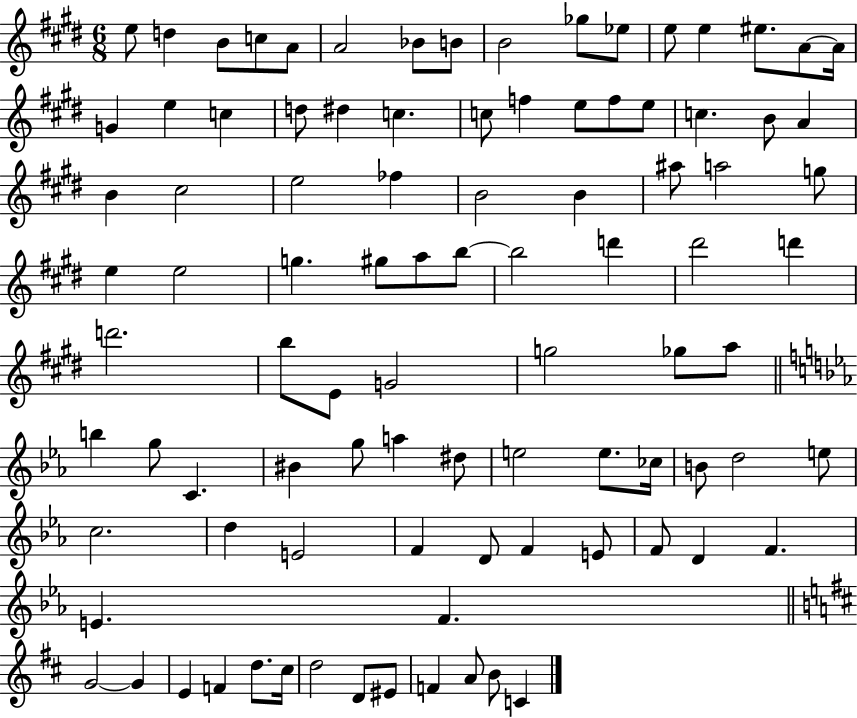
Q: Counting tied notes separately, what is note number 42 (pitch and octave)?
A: G5